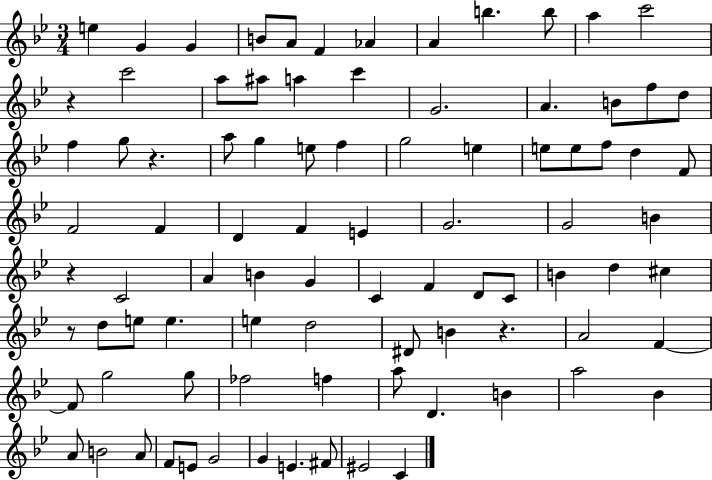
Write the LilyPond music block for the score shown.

{
  \clef treble
  \numericTimeSignature
  \time 3/4
  \key bes \major
  e''4 g'4 g'4 | b'8 a'8 f'4 aes'4 | a'4 b''4. b''8 | a''4 c'''2 | \break r4 c'''2 | a''8 ais''8 a''4 c'''4 | g'2. | a'4. b'8 f''8 d''8 | \break f''4 g''8 r4. | a''8 g''4 e''8 f''4 | g''2 e''4 | e''8 e''8 f''8 d''4 f'8 | \break f'2 f'4 | d'4 f'4 e'4 | g'2. | g'2 b'4 | \break r4 c'2 | a'4 b'4 g'4 | c'4 f'4 d'8 c'8 | b'4 d''4 cis''4 | \break r8 d''8 e''8 e''4. | e''4 d''2 | dis'8 b'4 r4. | a'2 f'4~ | \break f'8 g''2 g''8 | fes''2 f''4 | a''8 d'4. b'4 | a''2 bes'4 | \break a'8 b'2 a'8 | f'8 e'8 g'2 | g'4 e'4. fis'8 | eis'2 c'4 | \break \bar "|."
}